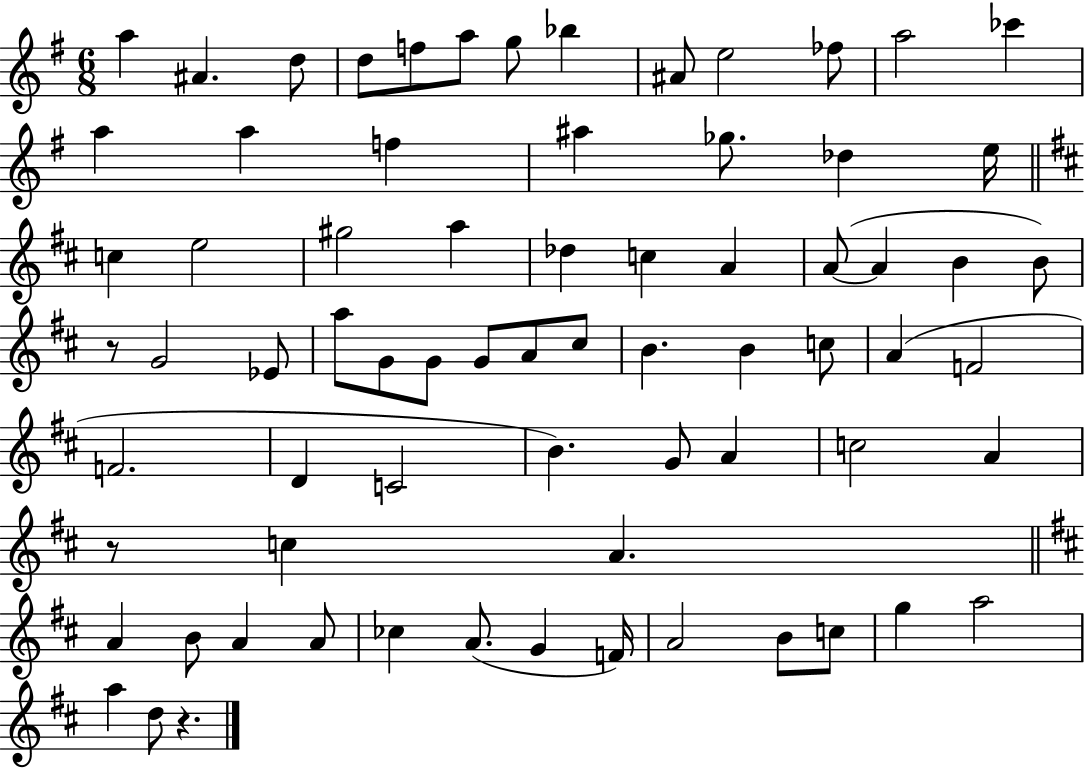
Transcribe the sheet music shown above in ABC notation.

X:1
T:
M:6/8
L:1/8
K:G
a2 ^A3 d | d =f a g _b2 | ^A e4 _f | a4 _c'2 |
a2 a2 =f2 | ^a2 _g3/2 _d2 e/2 ||
K:Bm
=c2 e4 | ^g4 a2 | _d2 =c2 A2 | (A- A2 B2 B) |
z G4 _E | a G G G A c | B3 B2 =c | (A2 =F4 |
=F6 | D2 =C4 | B3) G A2 | =c4 A2 |
z =c2 A3 ||
K:Bm
A2 B A2 A | _c2 (A3/2 G2 =F/2) | A4 B =c | g2 a4 |
a2 d z3 |]